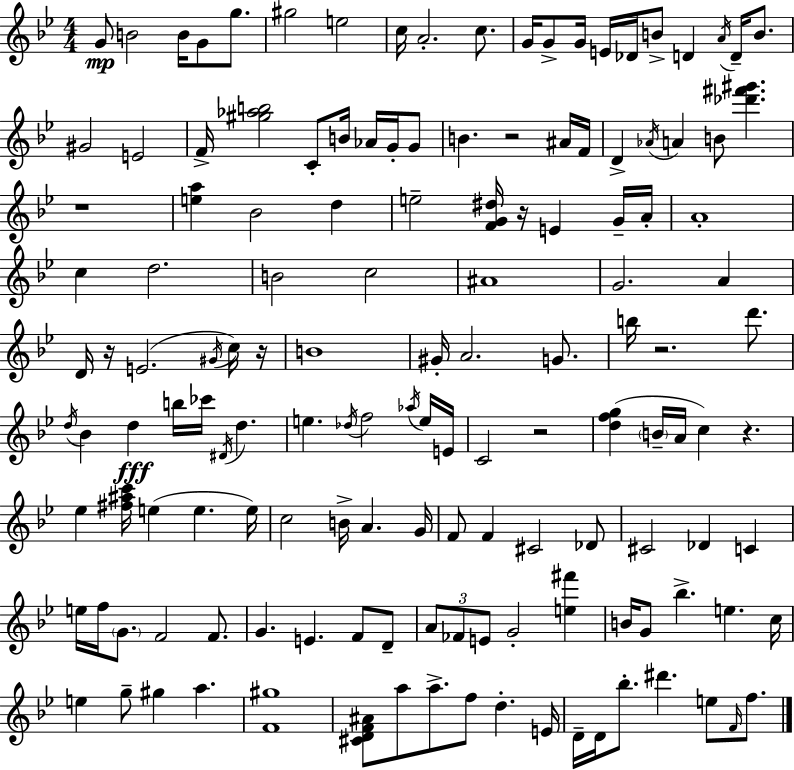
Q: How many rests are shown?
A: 8